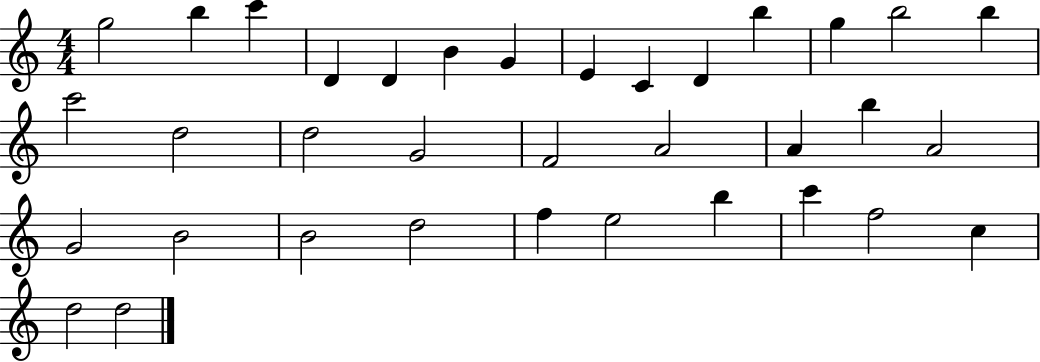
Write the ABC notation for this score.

X:1
T:
M:4/4
L:1/8
K:C
g4 b2 c'2 | D2 D2 B2 G2 | E2 C2 D2 b2 | g2 b4 b2 |
c'4 d4 | d4 G4 | F4 A4 | A2 b2 A4 |
G4 B4 | B4 d4 | f2 e4 b2 | c'2 f4 c2 |
d4 d4 |]